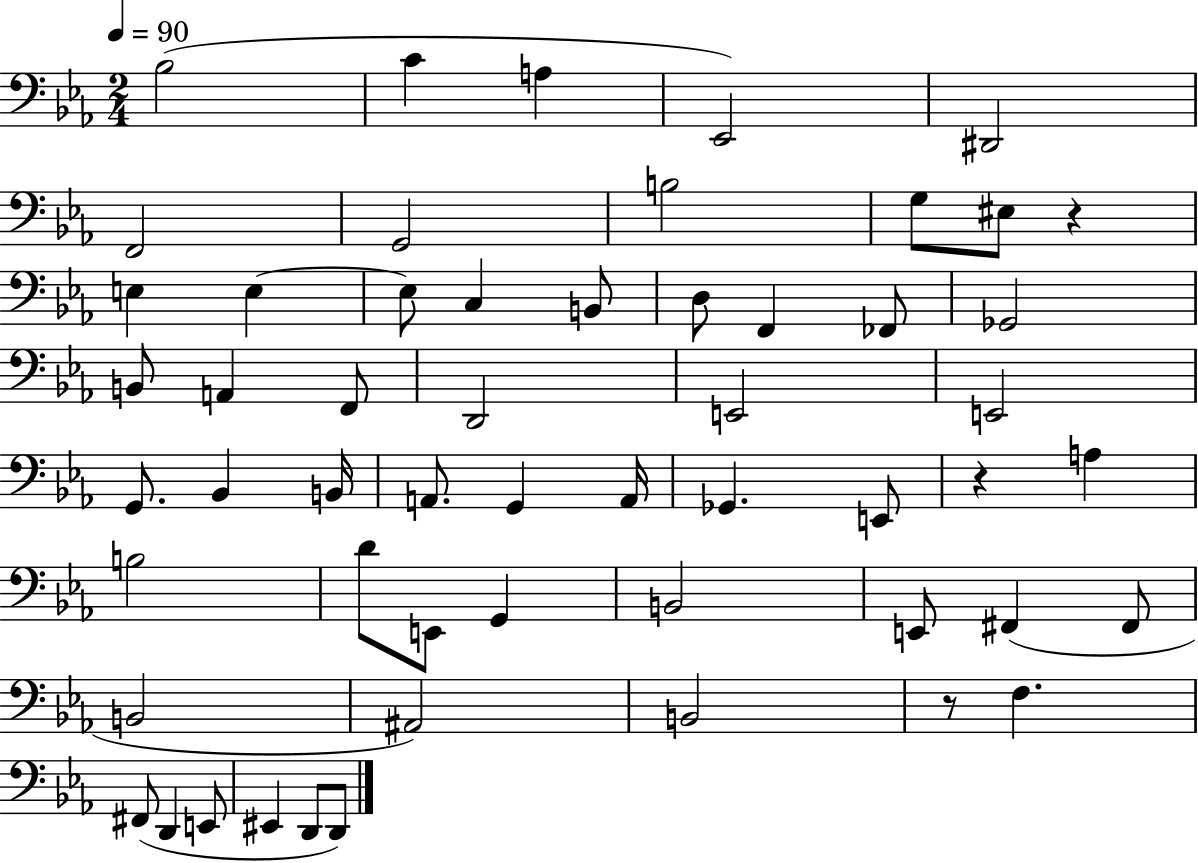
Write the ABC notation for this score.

X:1
T:
M:2/4
L:1/8
Q:1/4=90
K:Eb clef=bass
(B,4 | C2 =A,2 | E,,4) | ^D,,4 |
F,,4 | G,,4 | =B,4 | G, ^E, z2 |
=E,2 =E,2- | =E, C,2 =B,, | D, F,,2 _F,, | _G,,4 |
=B,, =A,,2 F,, | D,,4 | =E,,4 | =E,,4 |
G,,3/2 B,,2 =B,,/2 | =A,,3/2 G,,2 =A,,/2 | _G,,3 =E,, | z2 =A,2 |
=B,4 | D =E,, G,,2 | =B,,4 | =E,, (^F,,2 ^F,, |
=B,,4 | ^A,,4) | =B,,4 | z F,3 |
(^F,, D,,2 =E,, | ^E,,2 D,, D,,) |]